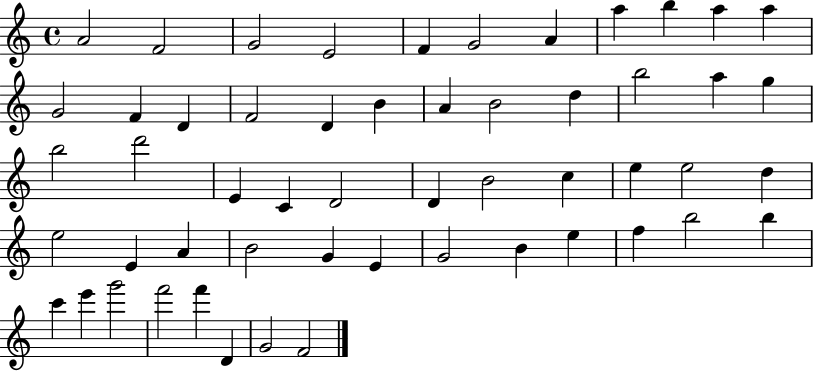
A4/h F4/h G4/h E4/h F4/q G4/h A4/q A5/q B5/q A5/q A5/q G4/h F4/q D4/q F4/h D4/q B4/q A4/q B4/h D5/q B5/h A5/q G5/q B5/h D6/h E4/q C4/q D4/h D4/q B4/h C5/q E5/q E5/h D5/q E5/h E4/q A4/q B4/h G4/q E4/q G4/h B4/q E5/q F5/q B5/h B5/q C6/q E6/q G6/h F6/h F6/q D4/q G4/h F4/h